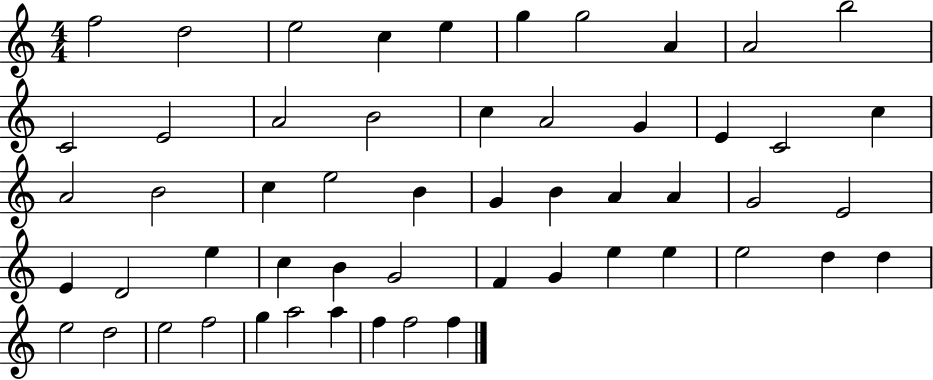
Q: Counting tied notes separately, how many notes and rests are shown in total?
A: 54